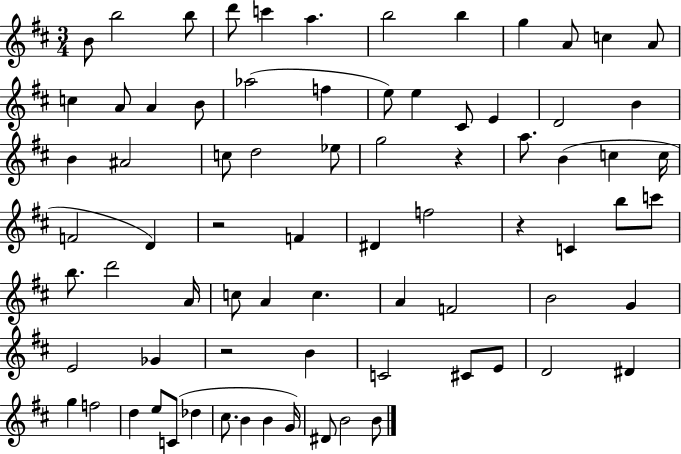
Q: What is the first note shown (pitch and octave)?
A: B4